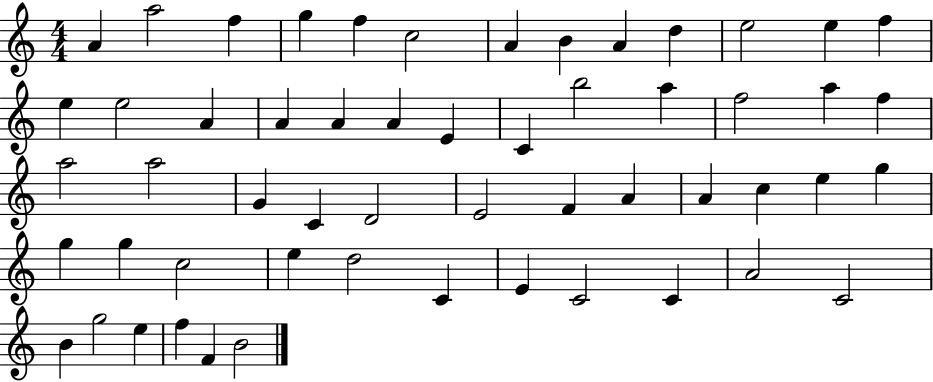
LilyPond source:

{
  \clef treble
  \numericTimeSignature
  \time 4/4
  \key c \major
  a'4 a''2 f''4 | g''4 f''4 c''2 | a'4 b'4 a'4 d''4 | e''2 e''4 f''4 | \break e''4 e''2 a'4 | a'4 a'4 a'4 e'4 | c'4 b''2 a''4 | f''2 a''4 f''4 | \break a''2 a''2 | g'4 c'4 d'2 | e'2 f'4 a'4 | a'4 c''4 e''4 g''4 | \break g''4 g''4 c''2 | e''4 d''2 c'4 | e'4 c'2 c'4 | a'2 c'2 | \break b'4 g''2 e''4 | f''4 f'4 b'2 | \bar "|."
}